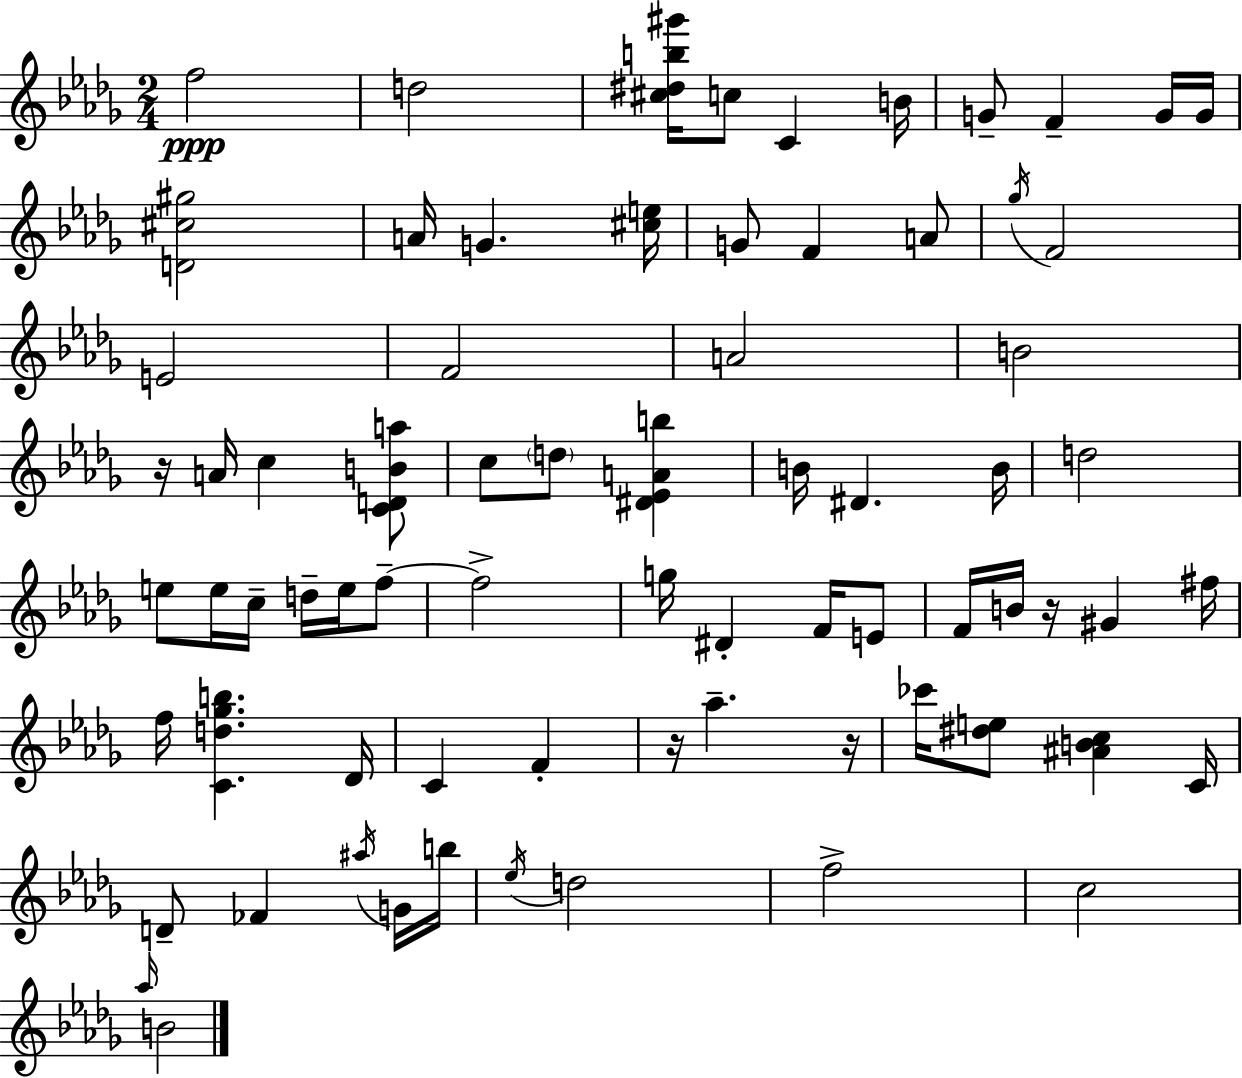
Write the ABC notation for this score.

X:1
T:
M:2/4
L:1/8
K:Bbm
!ppp!f4 | =d4 | [^c^d=b^g']/2 =c =C2 =B/2 | !tenuto!=G !tenuto!F2 =G/2 =G/2 |
[=D^c^g]4 | =A/2 =G3 [^c=e]/2 | =G F2 =A | {/g/2} F4 |
=E4 | F4 | =A4 | =B4 |
z/2 =A/2 c2 [C=D=B=a] | c =d [^DE=A=b]2 | =B/2 ^D3 =B/2 | =d4 |
=e =e/2 !tenuto!c/2 !tenuto!=d/2 =e/2 !tenuto!f- | !accent!f4 | =g/2 .^D2 F/2 =E | F/2 =B/2 z/2 ^G2 ^f/2 |
f/2 [C=dg=b]3 _D/2 | C2 .F2 | z/2 !tenuto!a3 z/2 | _c'/2 [^d=e] [^A=B=c]2 =C/2 |
!tenuto!=D _F2 {/^a/2} =G/2 =b/2 | {/e/2} =d4 | !accent!f4 | c4 |
{a/2} =B4 |]